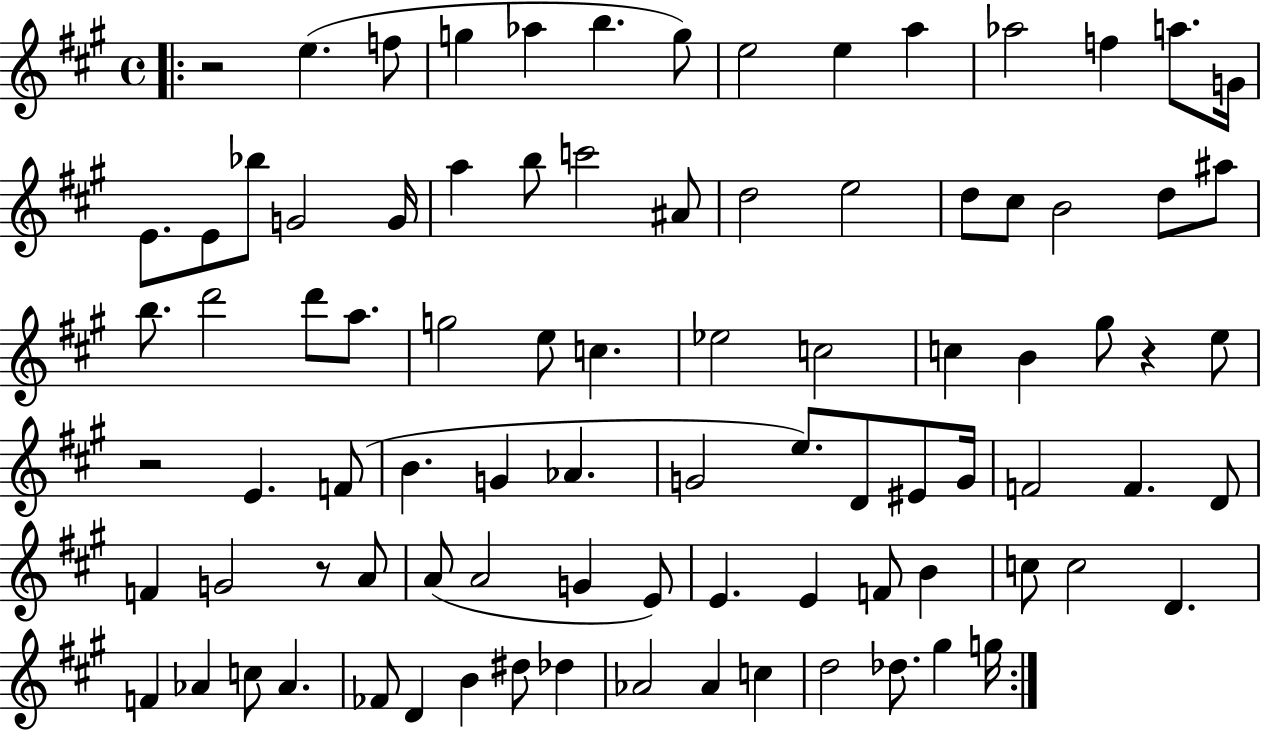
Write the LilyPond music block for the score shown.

{
  \clef treble
  \time 4/4
  \defaultTimeSignature
  \key a \major
  \repeat volta 2 { \bar ".|:" r2 e''4.( f''8 | g''4 aes''4 b''4. g''8) | e''2 e''4 a''4 | aes''2 f''4 a''8. g'16 | \break e'8. e'8 bes''8 g'2 g'16 | a''4 b''8 c'''2 ais'8 | d''2 e''2 | d''8 cis''8 b'2 d''8 ais''8 | \break b''8. d'''2 d'''8 a''8. | g''2 e''8 c''4. | ees''2 c''2 | c''4 b'4 gis''8 r4 e''8 | \break r2 e'4. f'8( | b'4. g'4 aes'4. | g'2 e''8.) d'8 eis'8 g'16 | f'2 f'4. d'8 | \break f'4 g'2 r8 a'8 | a'8( a'2 g'4 e'8) | e'4. e'4 f'8 b'4 | c''8 c''2 d'4. | \break f'4 aes'4 c''8 aes'4. | fes'8 d'4 b'4 dis''8 des''4 | aes'2 aes'4 c''4 | d''2 des''8. gis''4 g''16 | \break }
}